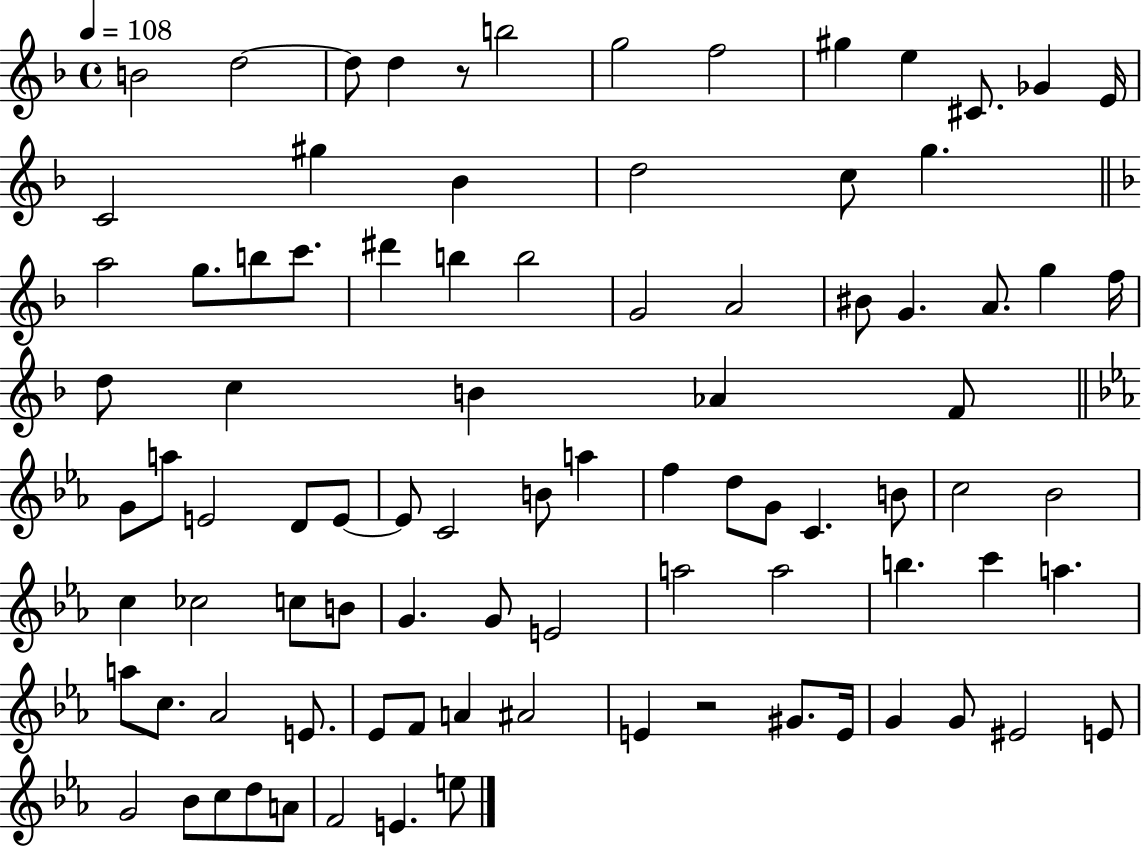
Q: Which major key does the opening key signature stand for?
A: F major